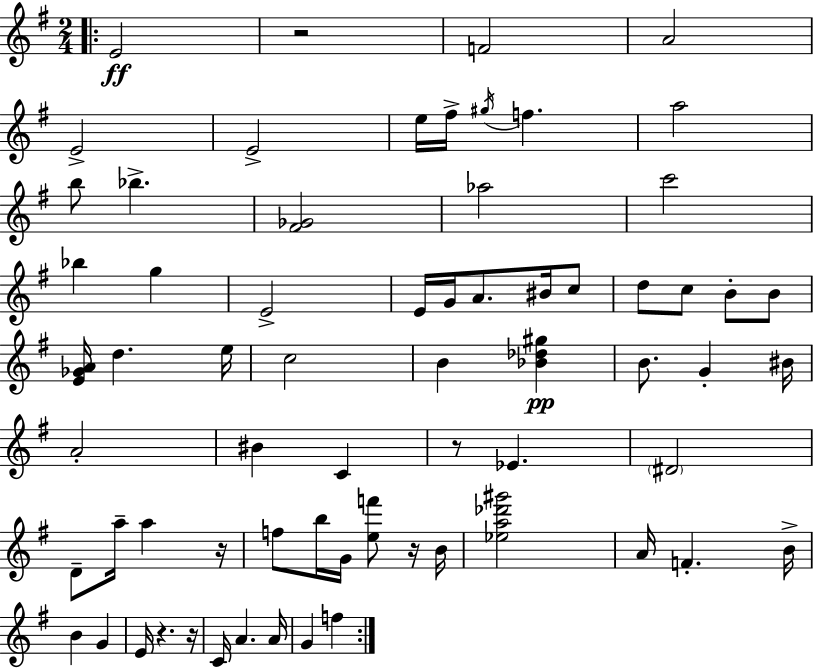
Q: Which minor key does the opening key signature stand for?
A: E minor